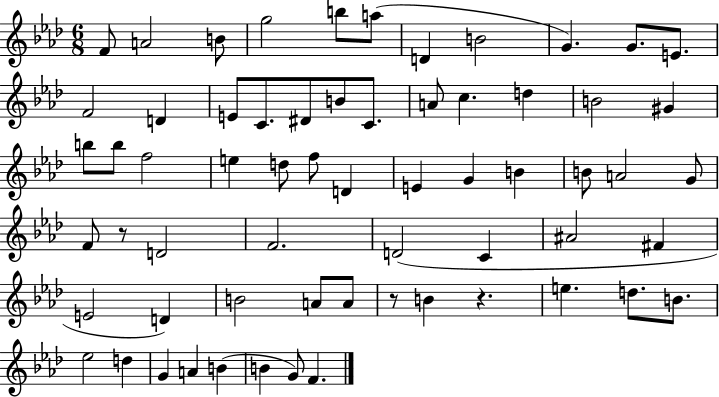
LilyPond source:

{
  \clef treble
  \numericTimeSignature
  \time 6/8
  \key aes \major
  f'8 a'2 b'8 | g''2 b''8 a''8( | d'4 b'2 | g'4.) g'8. e'8. | \break f'2 d'4 | e'8 c'8. dis'8 b'8 c'8. | a'8 c''4. d''4 | b'2 gis'4 | \break b''8 b''8 f''2 | e''4 d''8 f''8 d'4 | e'4 g'4 b'4 | b'8 a'2 g'8 | \break f'8 r8 d'2 | f'2. | d'2( c'4 | ais'2 fis'4 | \break e'2 d'4) | b'2 a'8 a'8 | r8 b'4 r4. | e''4. d''8. b'8. | \break ees''2 d''4 | g'4 a'4 b'4( | b'4 g'8) f'4. | \bar "|."
}